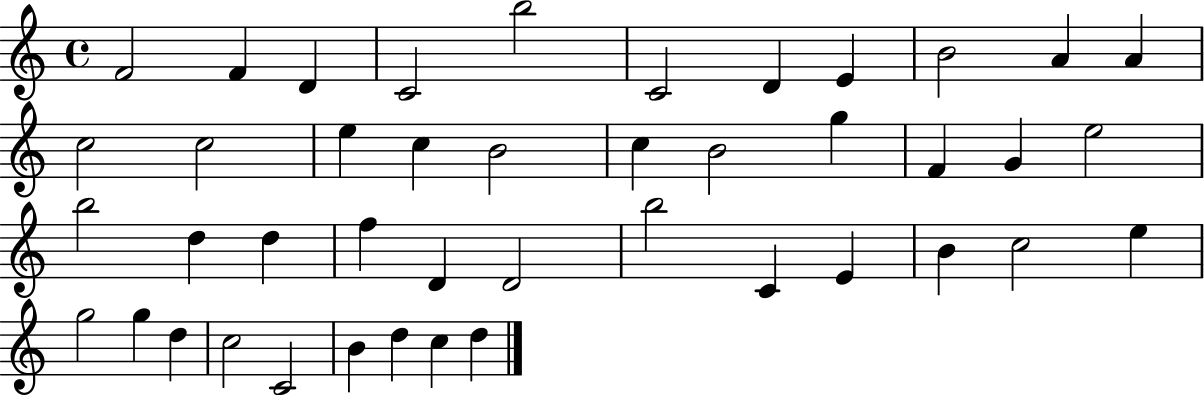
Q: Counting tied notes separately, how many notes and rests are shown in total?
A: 43